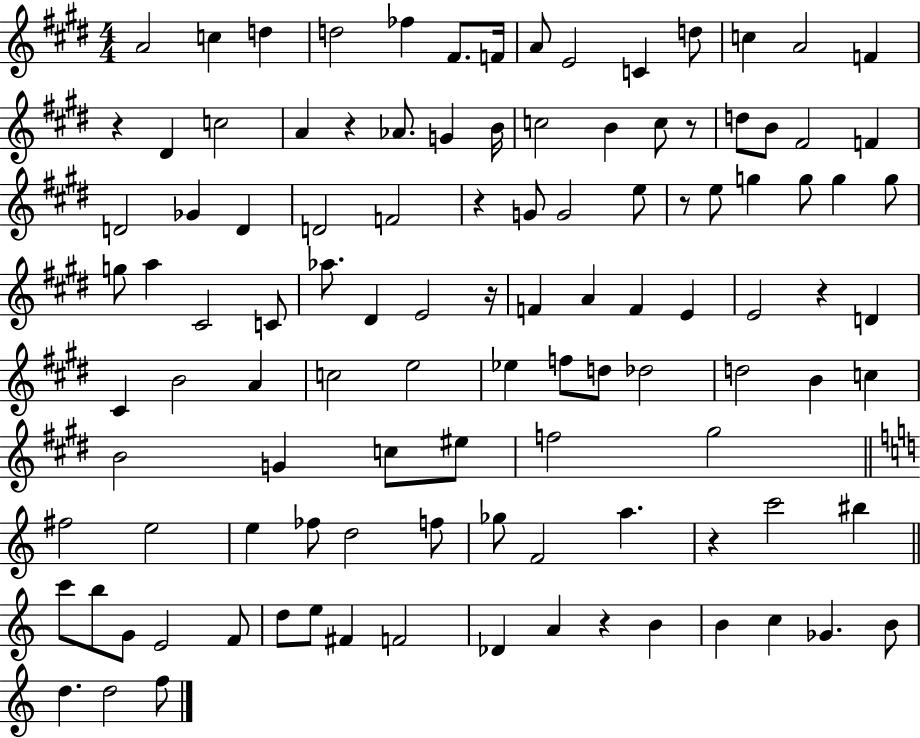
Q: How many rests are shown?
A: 9